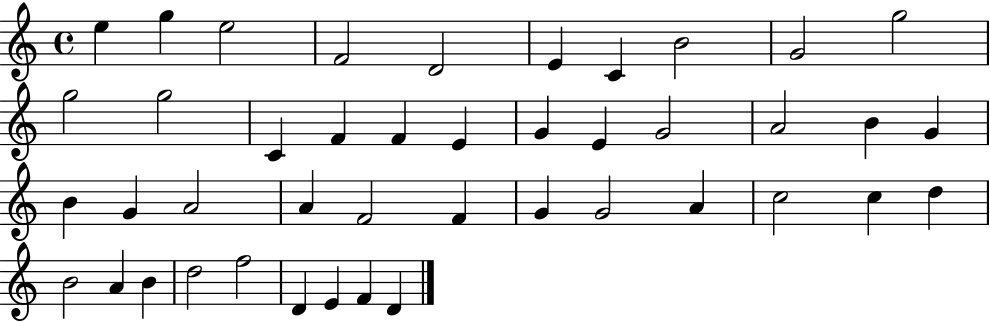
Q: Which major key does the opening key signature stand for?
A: C major